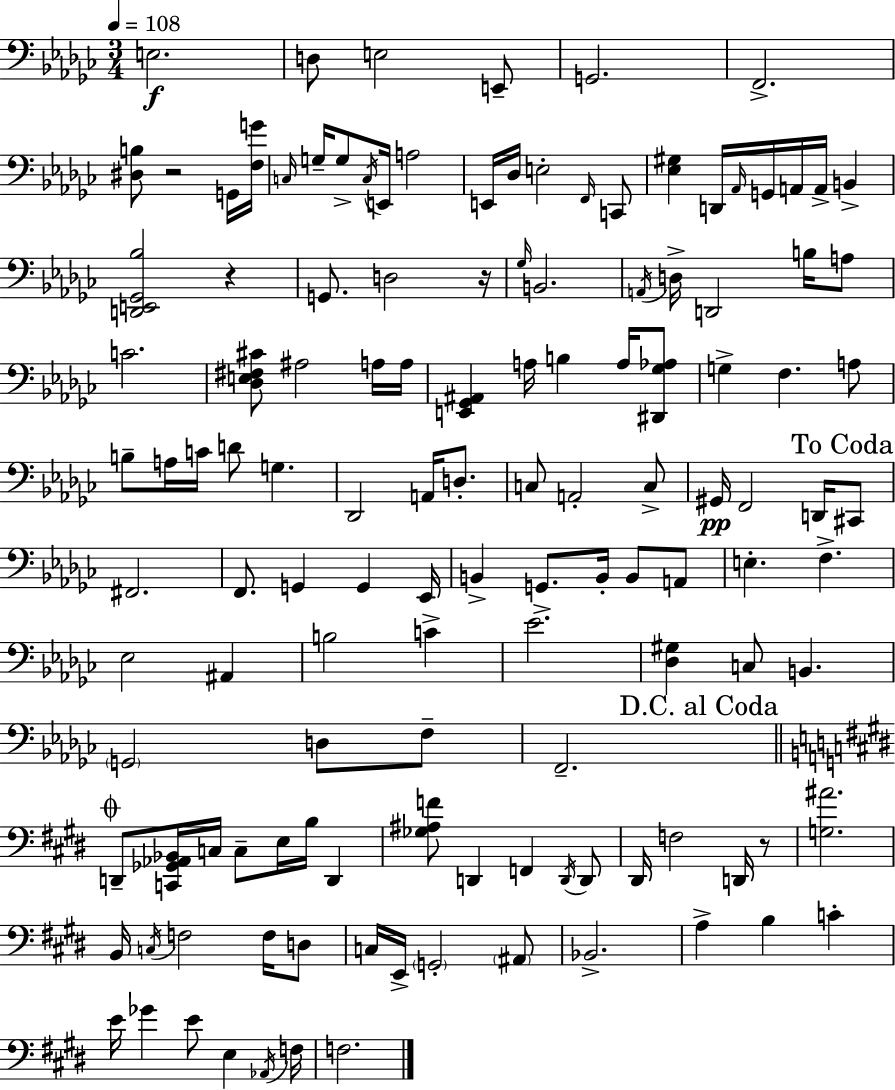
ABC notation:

X:1
T:
M:3/4
L:1/8
Q:1/4=108
K:Ebm clef=bass
!f!=E,6 | =D, =E,4 !tenuto!=E,, | =G,,6 | !accent!F,,6 |
[^D,=B,] z4 =G,,/2 [F,=G]/2 | {=C,/2} !tenuto!=G,/2 !accent!=G, {/=C,/2} =E,,/2 =A,4 | =E,,/2 D,/2 .=E,4 {F,,/2} =C,, | [E,^G,]2 =D,,/2 {A,,/2} =G,,/2 =A,,/2 !accent!=A,,/2 !accent!=B,,2 |
[=D,,=E,,G,,B,]4 z2 | =G,,3/2 =D,4 z/2 | {G,/2} =B,,6 | {/=A,,/2} !accent!=D,/2 =D,,4 =B,/2 =A, |
=C6 | [D,=E,^F,^C] ^A,4 =A,/2 =A,/2 | [=E,,G,,^A,,]2 =A,/2 =B,2 =A,/2 [^D,,G,_A,] | !accent!=G,2 F,3 =A, |
!tenuto!=B, =A,/2 =C/2 =D =G,3 | D,,4 =A,,/2 .=D,3/2 | =C, .=A,,4 !accent!=C, | !pp!^G,,/2 F,,4 =D,,/2 ^C,, "^To Coda"|
^F,,6 | F,,3/2 =G,,2 =G,,2 E,,/2 | !accent!=B,,2 !accent!=G,,3/2 .=B,,/2 =B,, =A,, | .=E,3 !accent!F,3 |
E,4 ^A,,2 | =B,4 !accent!=C2 | E6 | [D,^G,]2 =C, =B,,3 |
=G,,4 =D, !tenuto!F, | !tenuto!F,,6 "^D.C. al Coda"||
K:E clef=bass
!coda!!tenuto!=D,, [=C,,_G,,_A,,_B,,]/2 =C,/2 !tenuto!=C, E,/2 =B,/2 =D,,2 | [_G,^A,=F] =D,,2 =F,,2 {/=D,,/2} =D,, | D,,/2 =F,4 =D,,/2 z | [=G,^A]6 |
B,,/2 {/=C,/2} =F,4 =F,/2 =D, | =C,/2 !accent!E,,/2 .=G,,4 ^A,, | !accent!_B,,6 | !accent!A,2 B,2 .=C2 |
E/2 _G2 E E,2 {/_A,,/2} =F,/2 | =F,6 |]